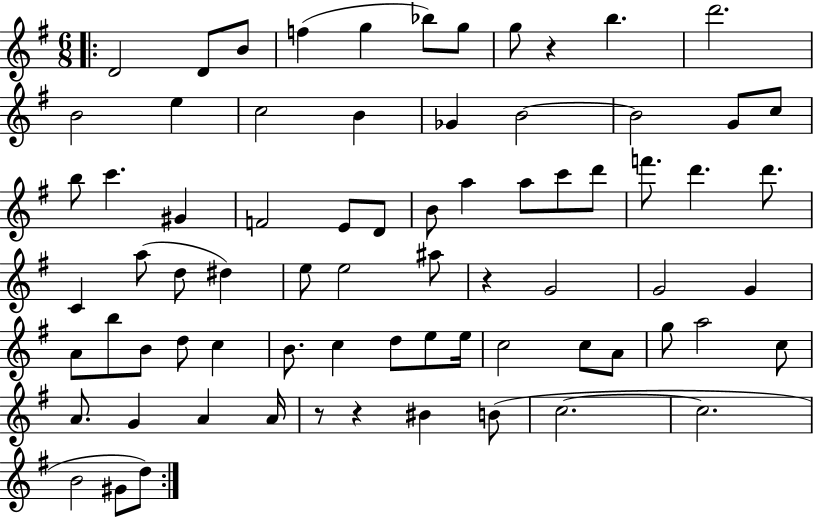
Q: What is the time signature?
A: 6/8